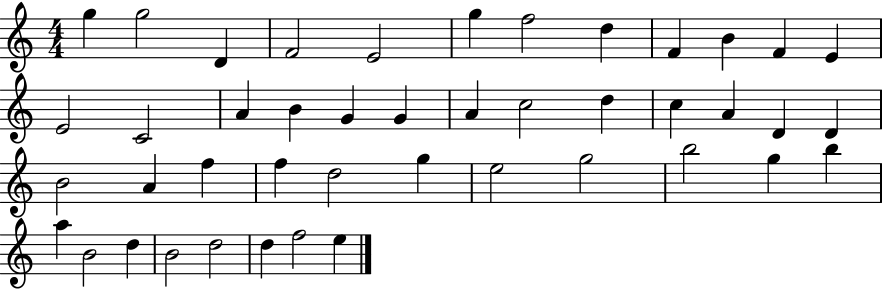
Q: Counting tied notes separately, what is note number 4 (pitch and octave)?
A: F4